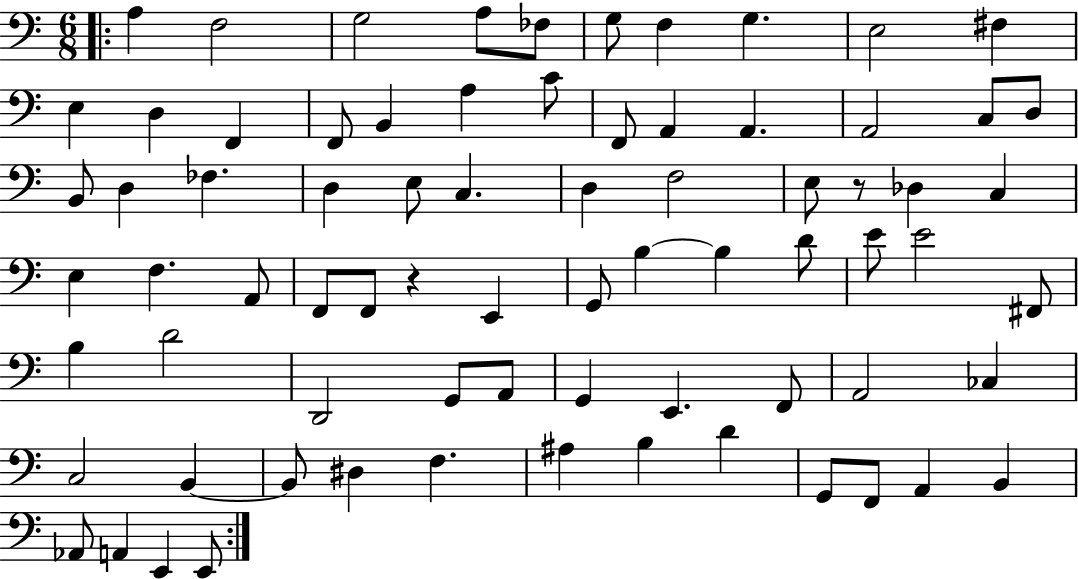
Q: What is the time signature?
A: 6/8